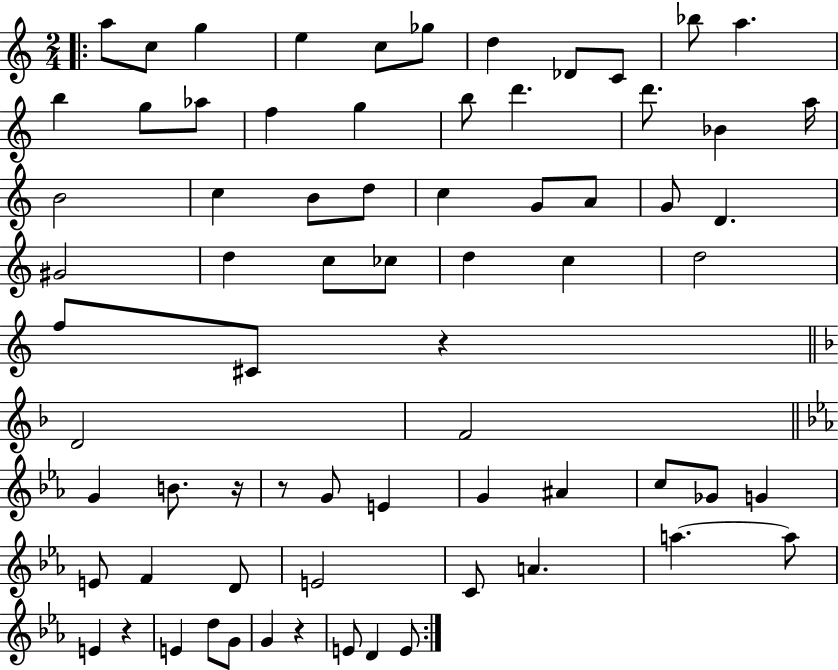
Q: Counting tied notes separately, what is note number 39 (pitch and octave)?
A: C#4